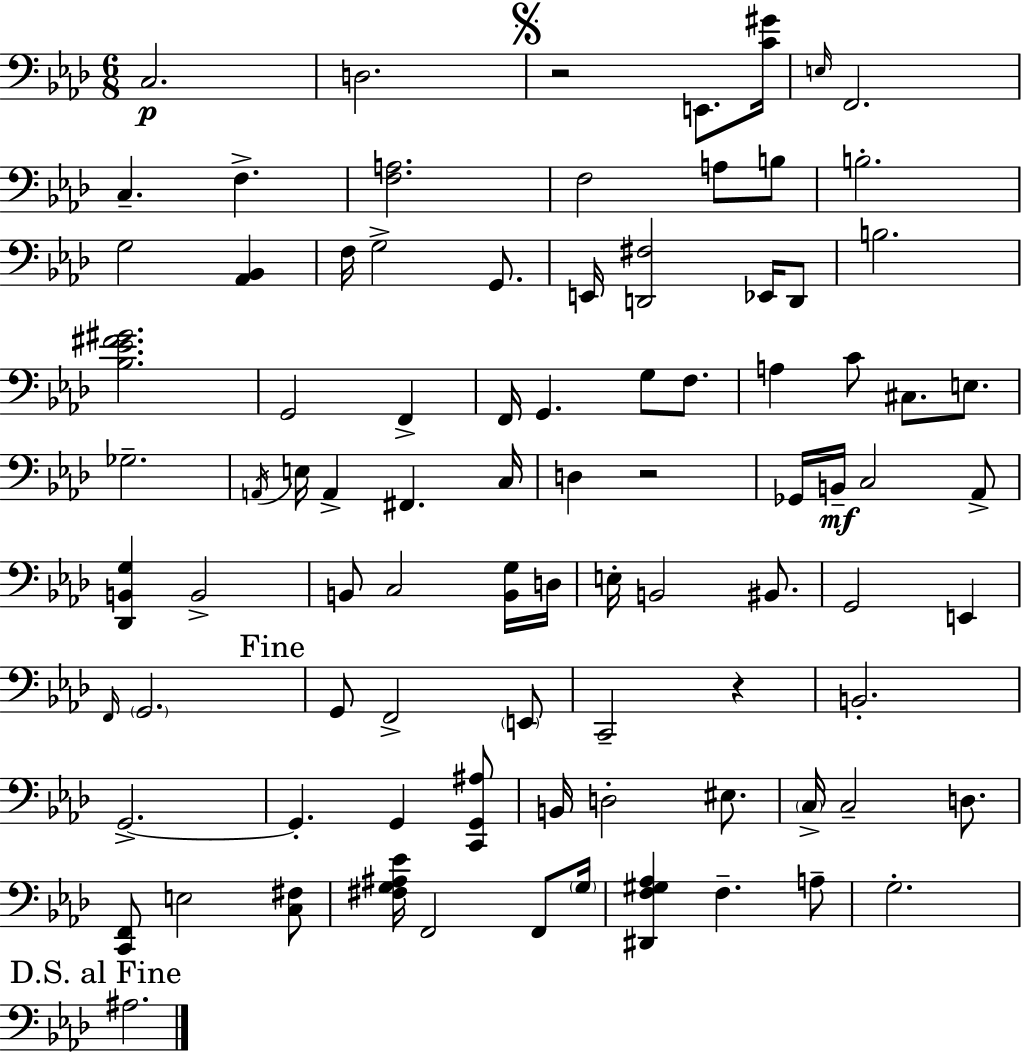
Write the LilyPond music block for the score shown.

{
  \clef bass
  \numericTimeSignature
  \time 6/8
  \key aes \major
  c2.\p | d2. | \mark \markup { \musicglyph "scripts.segno" } r2 e,8. <c' gis'>16 | \grace { e16 } f,2. | \break c4.-- f4.-> | <f a>2. | f2 a8 b8 | b2.-. | \break g2 <aes, bes,>4 | f16 g2-> g,8. | e,16 <d, fis>2 ees,16 d,8 | b2. | \break <bes ees' fis' gis'>2. | g,2 f,4-> | f,16 g,4. g8 f8. | a4 c'8 cis8. e8. | \break ges2.-- | \acciaccatura { a,16 } e16 a,4-> fis,4. c16 | d4 r2 | ges,16 b,16--\mf c2 aes,8-> | \break <des, b, g>4 b,2-> | b,8 c2 <b, g>16 d16 | e16-. b,2 bis,8. | g,2 e,4 | \break \grace { f,16 } \parenthesize g,2. | \once \override Score.RehearsalMark.break-visibility = #begin-of-line-invisible \once \override Score.RehearsalMark.self-alignment-X = #RIGHT \mark "Fine" g,8 f,2-> \parenthesize e,8 | c,2-- r4 | b,2.-. | \break g,2.->~ | g,4.-. g,4 <c, g, ais>8 | b,16 d2-. eis8. | \parenthesize c16-> c2-- d8. | \break <c, f,>8 e2 <c fis>8 | <fis g ais ees'>16 f,2 f,8 \parenthesize g16 | <dis, f gis aes>4 f4.-- a8-- | g2.-. | \break ais2. | \once \override Score.RehearsalMark.break-visibility = #begin-of-line-invisible \once \override Score.RehearsalMark.self-alignment-X = #RIGHT \mark "D.S. al Fine" \bar "|."
}